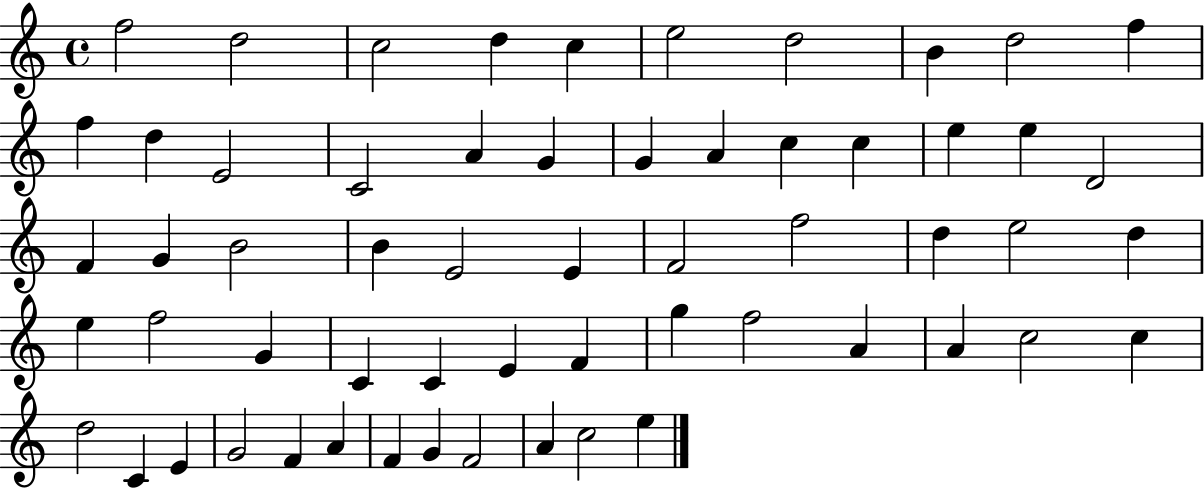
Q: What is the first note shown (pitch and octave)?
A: F5